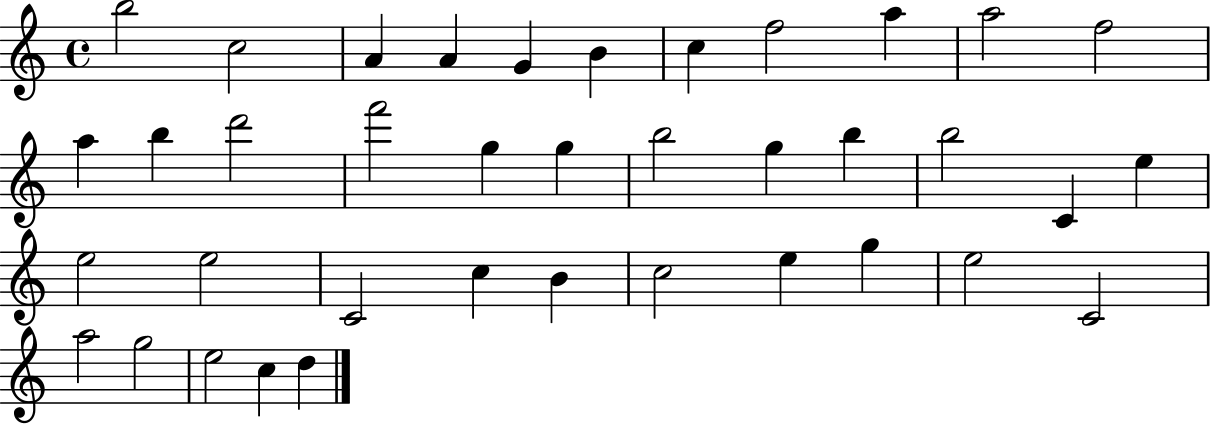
{
  \clef treble
  \time 4/4
  \defaultTimeSignature
  \key c \major
  b''2 c''2 | a'4 a'4 g'4 b'4 | c''4 f''2 a''4 | a''2 f''2 | \break a''4 b''4 d'''2 | f'''2 g''4 g''4 | b''2 g''4 b''4 | b''2 c'4 e''4 | \break e''2 e''2 | c'2 c''4 b'4 | c''2 e''4 g''4 | e''2 c'2 | \break a''2 g''2 | e''2 c''4 d''4 | \bar "|."
}